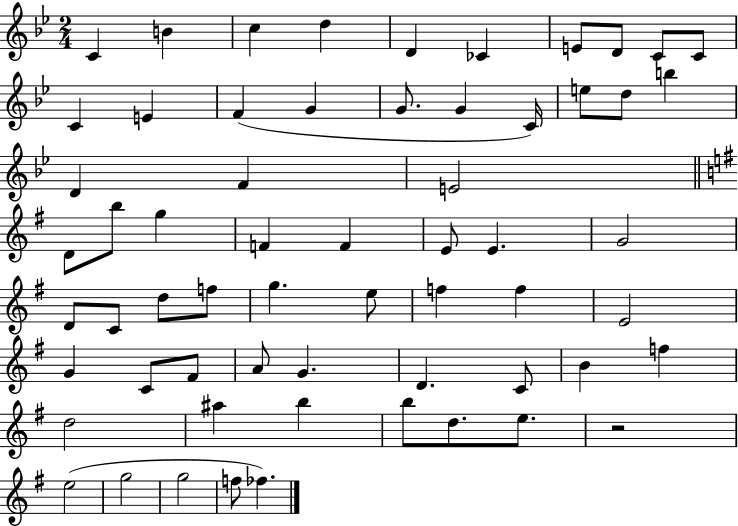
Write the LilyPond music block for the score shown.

{
  \clef treble
  \numericTimeSignature
  \time 2/4
  \key bes \major
  c'4 b'4 | c''4 d''4 | d'4 ces'4 | e'8 d'8 c'8 c'8 | \break c'4 e'4 | f'4( g'4 | g'8. g'4 c'16) | e''8 d''8 b''4 | \break d'4 f'4 | e'2 | \bar "||" \break \key g \major d'8 b''8 g''4 | f'4 f'4 | e'8 e'4. | g'2 | \break d'8 c'8 d''8 f''8 | g''4. e''8 | f''4 f''4 | e'2 | \break g'4 c'8 fis'8 | a'8 g'4. | d'4. c'8 | b'4 f''4 | \break d''2 | ais''4 b''4 | b''8 d''8. e''8. | r2 | \break e''2( | g''2 | g''2 | f''8 fes''4.) | \break \bar "|."
}